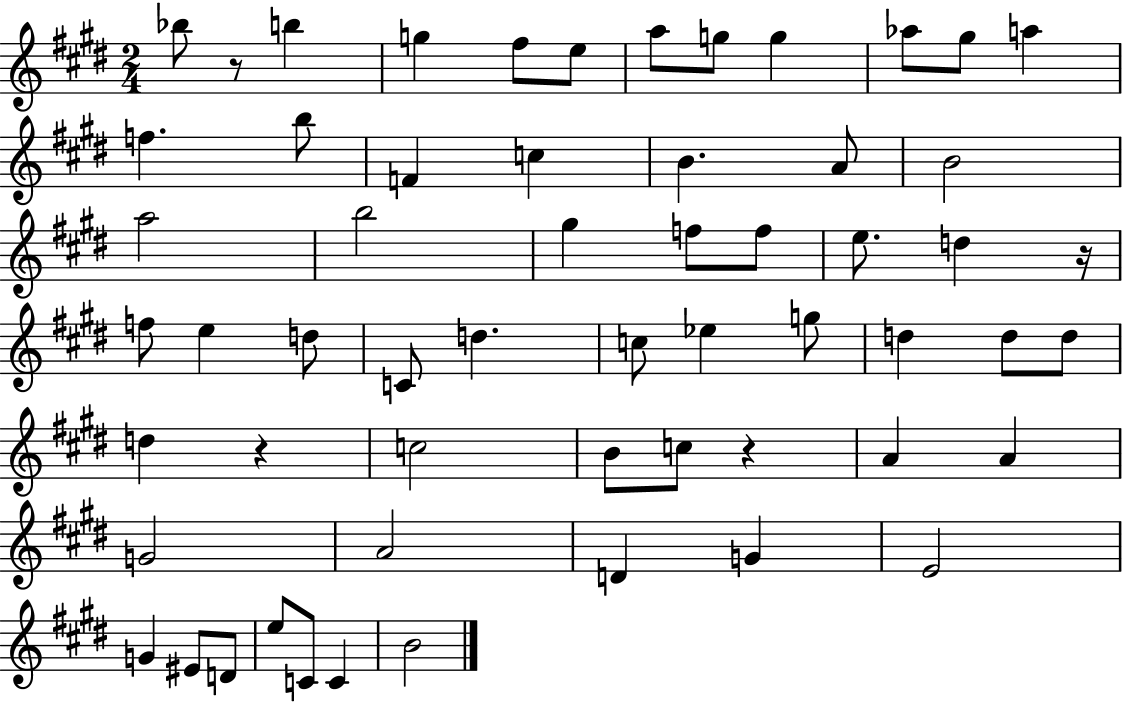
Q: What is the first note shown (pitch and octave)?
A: Bb5